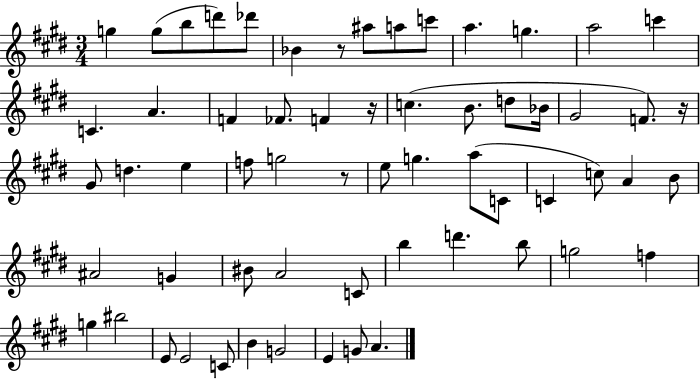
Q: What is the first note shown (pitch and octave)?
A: G5